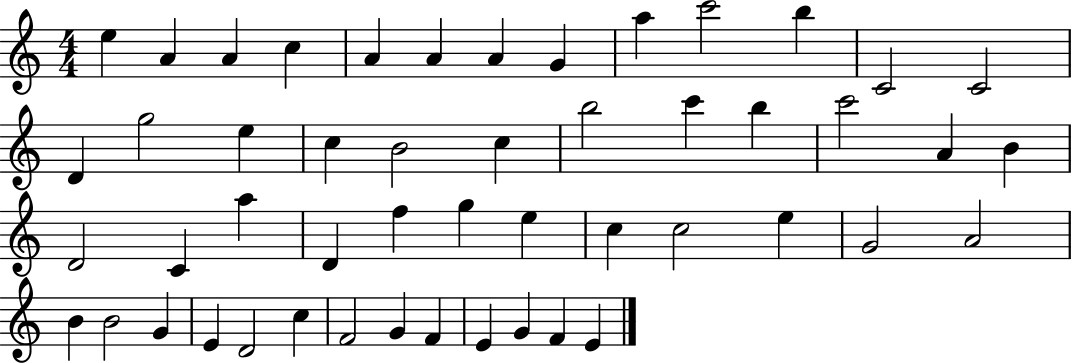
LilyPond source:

{
  \clef treble
  \numericTimeSignature
  \time 4/4
  \key c \major
  e''4 a'4 a'4 c''4 | a'4 a'4 a'4 g'4 | a''4 c'''2 b''4 | c'2 c'2 | \break d'4 g''2 e''4 | c''4 b'2 c''4 | b''2 c'''4 b''4 | c'''2 a'4 b'4 | \break d'2 c'4 a''4 | d'4 f''4 g''4 e''4 | c''4 c''2 e''4 | g'2 a'2 | \break b'4 b'2 g'4 | e'4 d'2 c''4 | f'2 g'4 f'4 | e'4 g'4 f'4 e'4 | \break \bar "|."
}